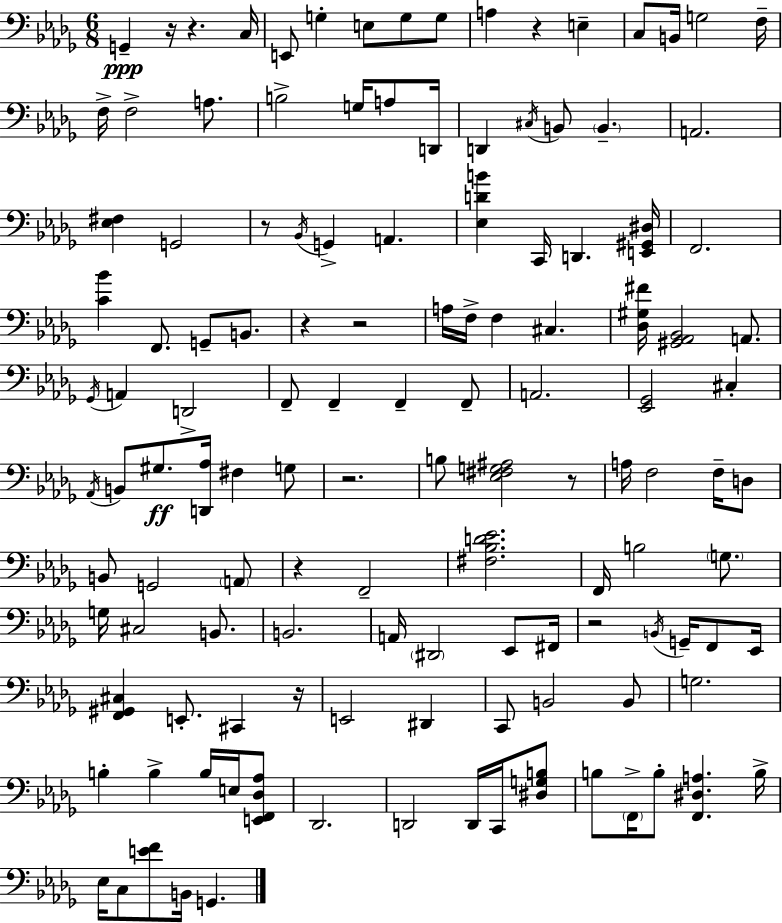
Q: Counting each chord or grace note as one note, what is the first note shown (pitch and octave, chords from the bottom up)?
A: G2